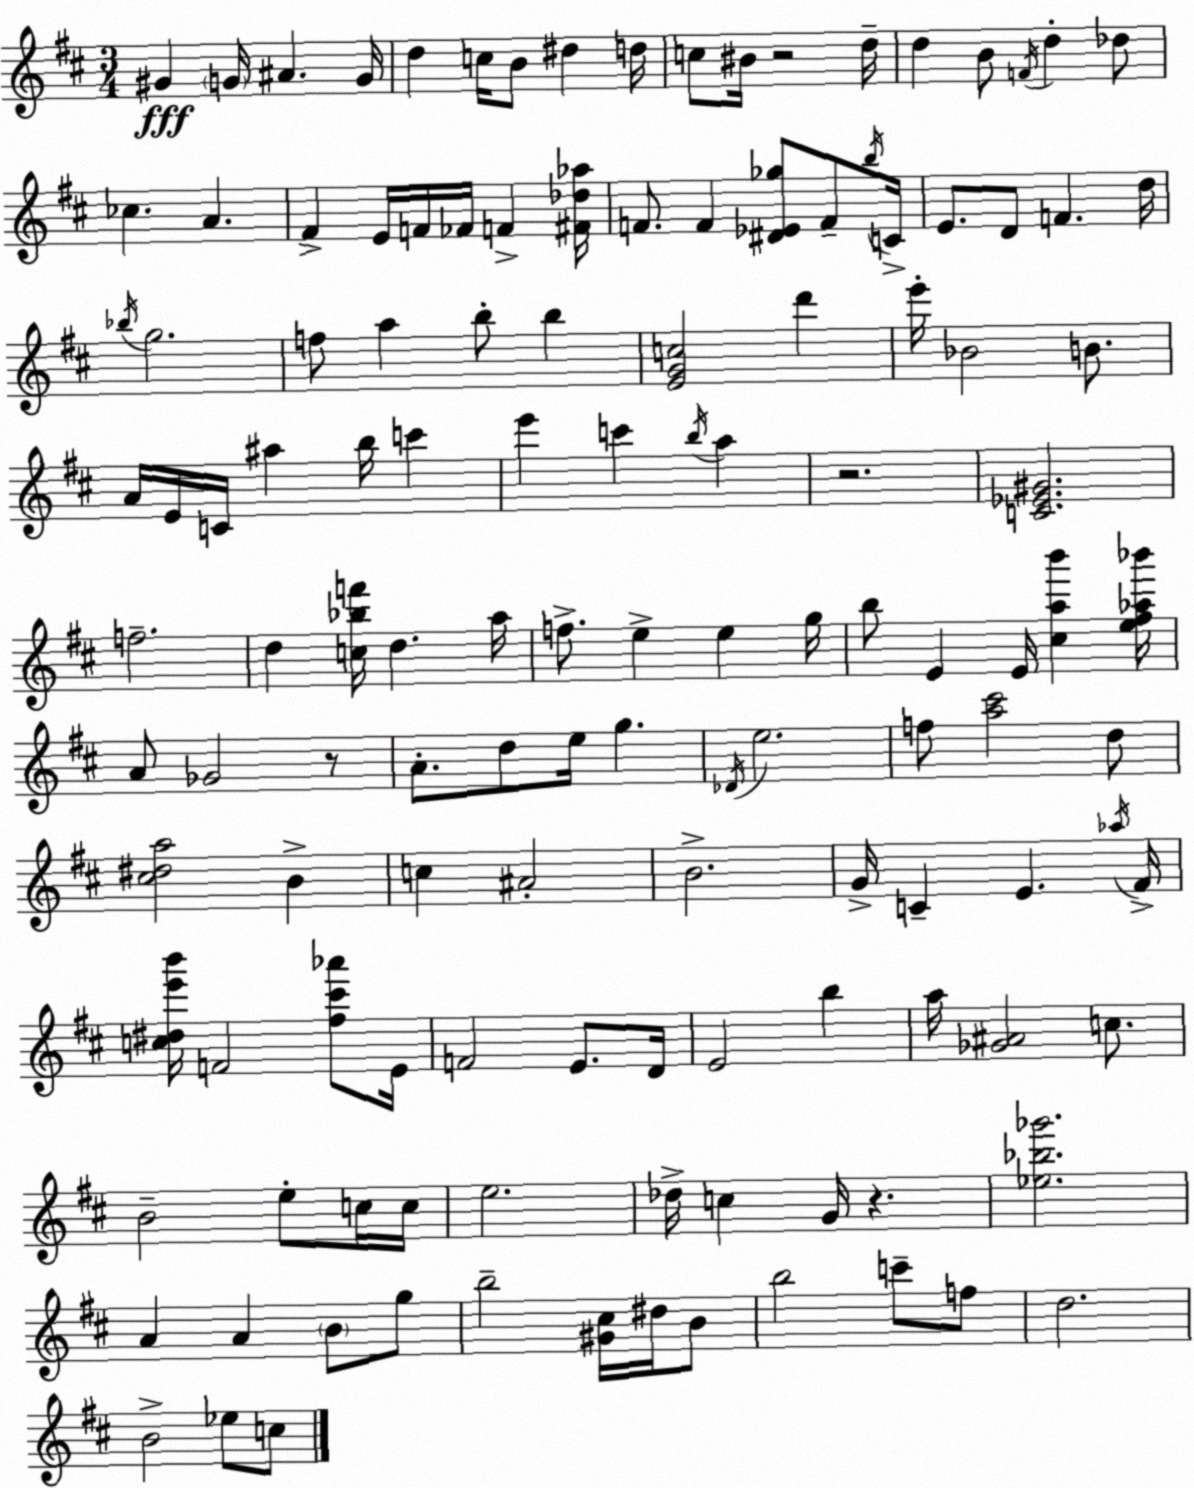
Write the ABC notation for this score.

X:1
T:
M:3/4
L:1/8
K:D
!fff!^G2 =G/2 ^A3 =G/2 | d2 =c/2 B ^d2 =d/2 | =c ^B/2 z4 !tenuto!d/2 | d2 B {/=F/2} .d2 _d |
_c3 A3 | !accent!F2 E/2 =F/2 _F/2 !accent!=F2 [^F_d_a]/2 | =F3/2 =F2 [^D_E_g] !tenuto!=F {/b/2} !accent!=C/2 | E3/2 D =F3 d/2 |
{/_b/2} g6 | =f a2 .b b2 | [EG=c]4 d'2 | .e'/2 _B4 =B3/2 |
A/2 E/2 =C/2 ^a2 b/2 =c'2 | e'2 =c'2 {/b/2} a2 | z6 | [=C_E^G]6 |
!tenuto!=f6 | d2 [=c_b=f']/2 d3 a/2 | !accent!=f3/2 !accent!e2 e2 g/2 | b E2 E/2 [cab']2 [ef_a_b']/2 |
A _G4 z | .A3/2 d e/2 g3 | {/_D/2} e6 | =f [ac']4 d |
[c^da]4 !accent!B2 | =c2 .^A4 | !accent!B6 | !accent!G/2 !tenuto!=C2 E3 {/_a/2} !accent!F/2 |
[=c^de'b']/2 =F4 [^f^c'_a'] E/2 | =F4 E3/2 D/2 | E4 b2 | a/2 [_G^A]4 =c3/2 |
!tenuto!B4 .e =c/2 =c/2 | e6 | !accent!_d/2 =c2 G/2 z3 | [_e_b_g']6 |
A2 A2 B g | !tenuto!b4 [^Gc]/2 ^d/2 B | b4 !tenuto!=c' =f | d6 |
!accent!B4 _e =c |]